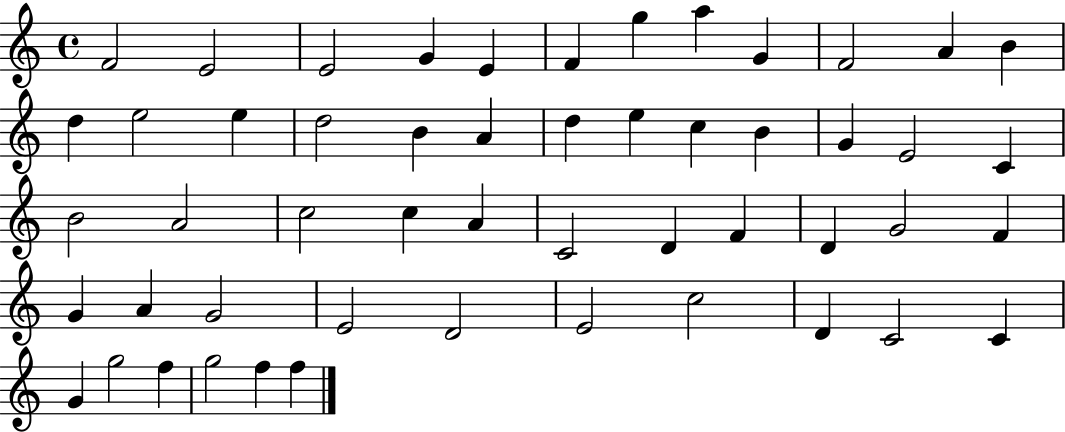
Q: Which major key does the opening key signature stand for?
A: C major